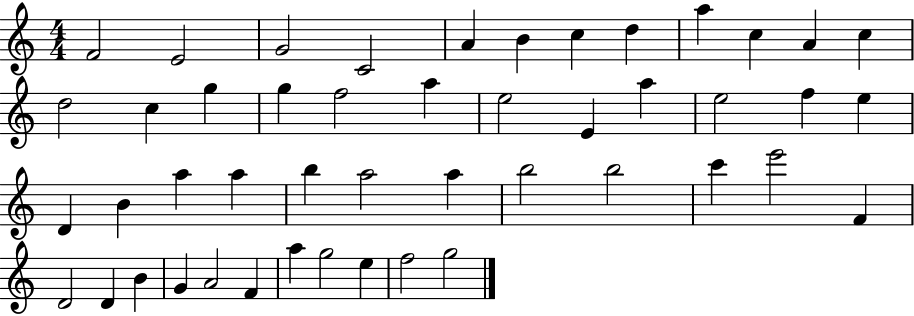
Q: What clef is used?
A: treble